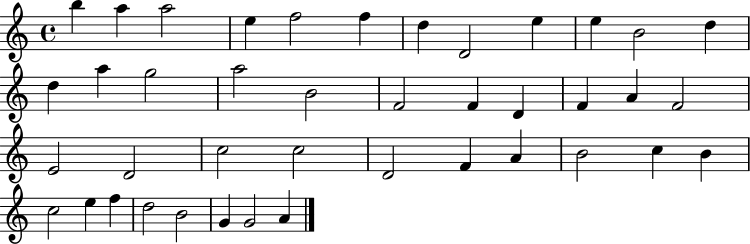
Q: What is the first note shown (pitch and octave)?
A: B5